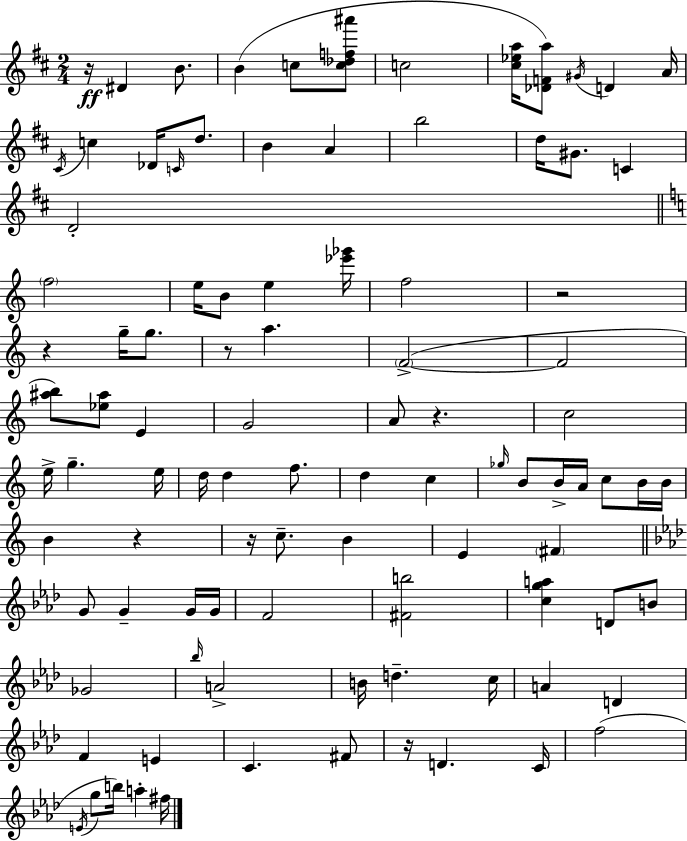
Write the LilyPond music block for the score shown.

{
  \clef treble
  \numericTimeSignature
  \time 2/4
  \key d \major
  r16\ff dis'4 b'8. | b'4( c''8 <c'' des'' f'' ais'''>8 | c''2 | <cis'' ees'' a''>16 <des' f' a''>8) \acciaccatura { gis'16 } d'4 a'16 | \break \acciaccatura { cis'16 } c''4 des'16 \grace { c'16 } d''8. | b'4 a'4 | b''2 | d''16 gis'8. c'4 | \break d'2-. | \bar "||" \break \key c \major \parenthesize f''2 | e''16 b'8 e''4 <ees''' ges'''>16 | f''2 | r2 | \break r4 g''16-- g''8. | r8 a''4. | \parenthesize f'2->~( | f'2 | \break <ais'' b''>8) <ees'' ais''>8 e'4 | g'2 | a'8 r4. | c''2 | \break e''16-> g''4.-- e''16 | d''16 d''4 f''8. | d''4 c''4 | \grace { ges''16 } b'8 b'16-> a'16 c''8 b'16 b'16 | \break b'4 r4 | r16 c''8.-- b'4 | e'4 \parenthesize fis'4 | \bar "||" \break \key aes \major g'8 g'4-- g'16 g'16 | f'2 | <fis' b''>2 | <c'' g'' a''>4 d'8 b'8 | \break ges'2 | \grace { bes''16 } a'2-> | b'16 d''4.-- c''16 | a'4 d'4 | \break f'4 e'4 | c'4. fis'8 | r16 d'4. c'16 | f''2( | \break \acciaccatura { e'16 } g''8 b''16) a''4-. fis''16 | \bar "|."
}